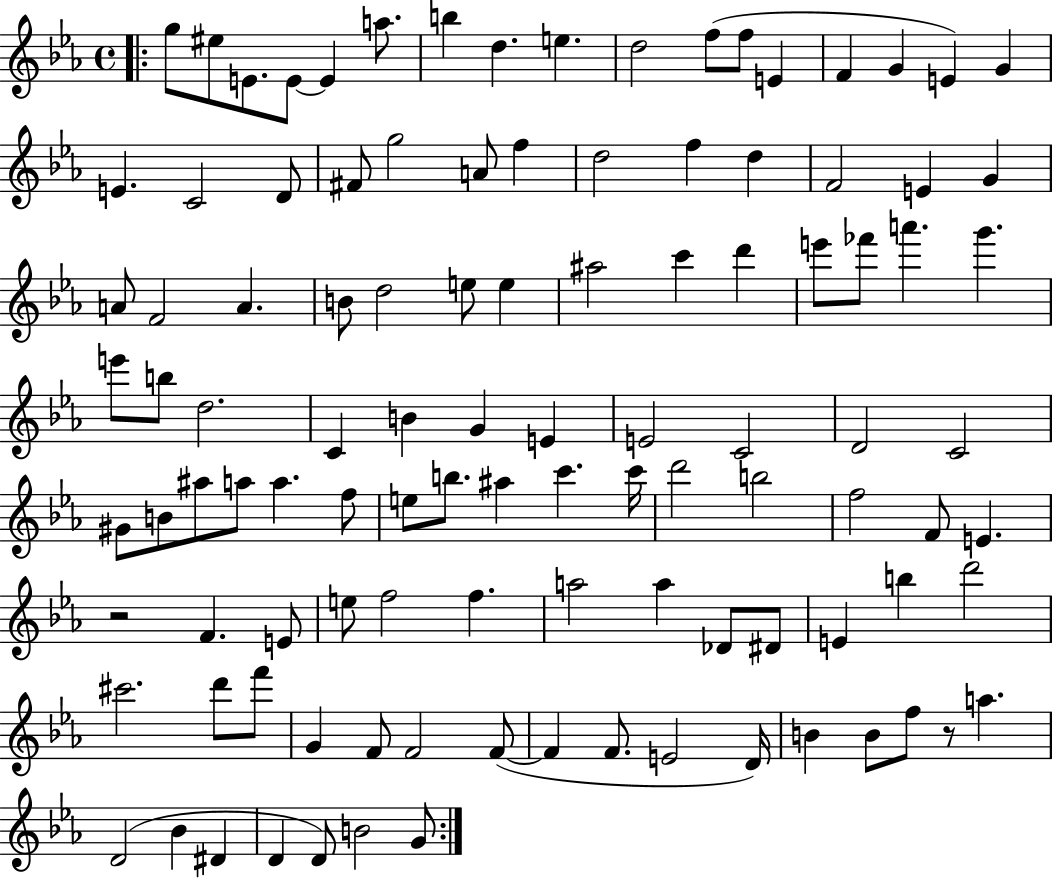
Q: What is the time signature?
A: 4/4